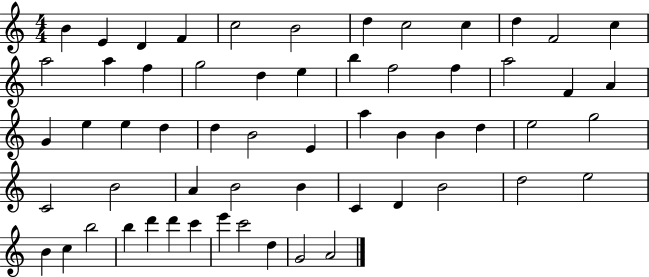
B4/q E4/q D4/q F4/q C5/h B4/h D5/q C5/h C5/q D5/q F4/h C5/q A5/h A5/q F5/q G5/h D5/q E5/q B5/q F5/h F5/q A5/h F4/q A4/q G4/q E5/q E5/q D5/q D5/q B4/h E4/q A5/q B4/q B4/q D5/q E5/h G5/h C4/h B4/h A4/q B4/h B4/q C4/q D4/q B4/h D5/h E5/h B4/q C5/q B5/h B5/q D6/q D6/q C6/q E6/q C6/h D5/q G4/h A4/h